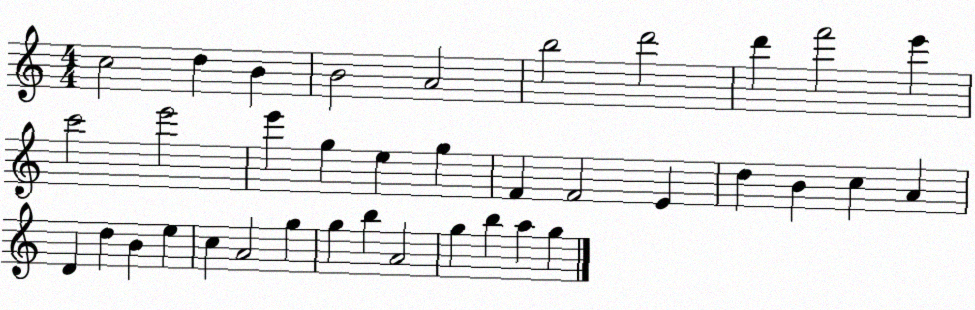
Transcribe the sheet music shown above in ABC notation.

X:1
T:
M:4/4
L:1/8
K:C
c4 d2 B2 | B4 A4 | b4 d'4 | d'2 f'4 e'2 |
c'4 e'4 | e'2 g2 e2 g2 | F2 F4 E2 | d2 B2 c2 A2 |
D2 d2 B2 e2 | c2 A4 g2 | g2 b2 A4 | g2 b2 a2 g2 |]